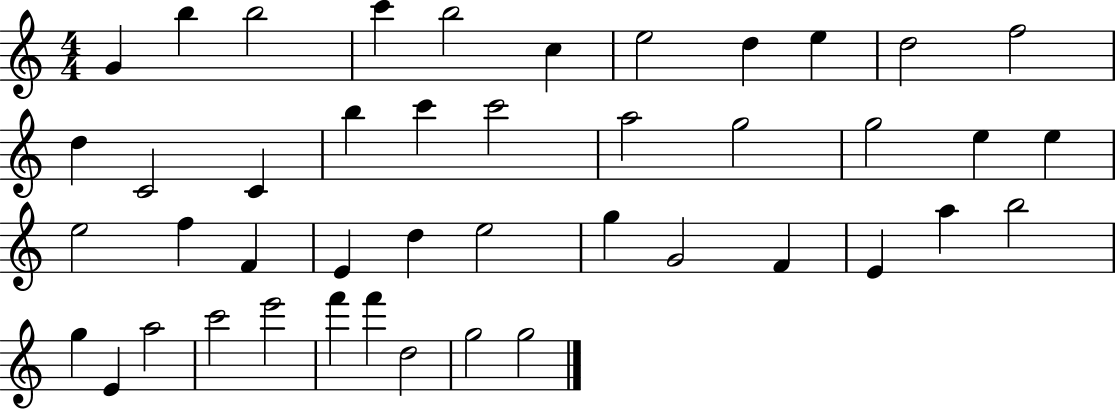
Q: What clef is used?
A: treble